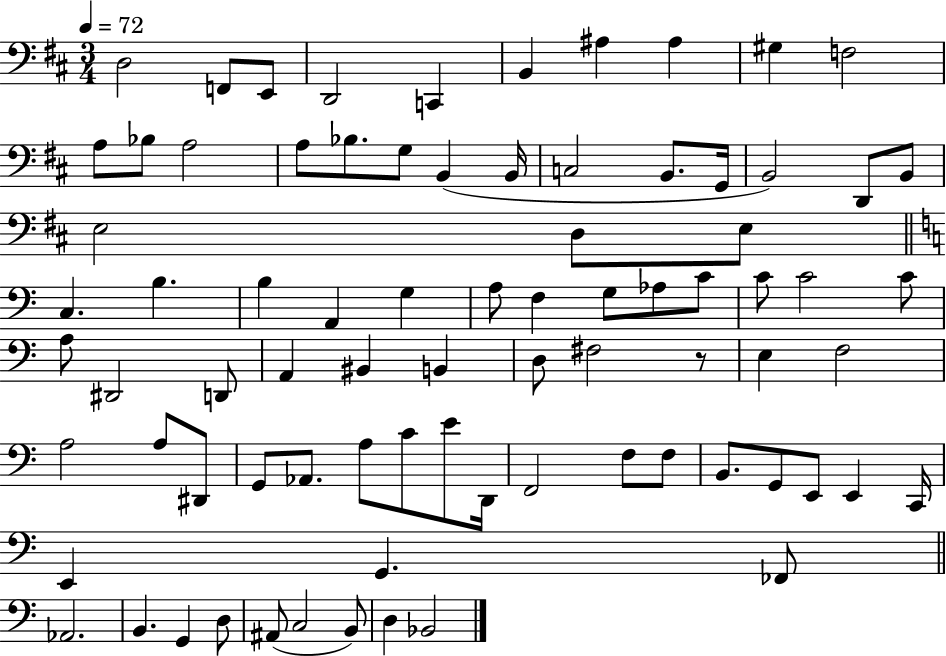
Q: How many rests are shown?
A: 1